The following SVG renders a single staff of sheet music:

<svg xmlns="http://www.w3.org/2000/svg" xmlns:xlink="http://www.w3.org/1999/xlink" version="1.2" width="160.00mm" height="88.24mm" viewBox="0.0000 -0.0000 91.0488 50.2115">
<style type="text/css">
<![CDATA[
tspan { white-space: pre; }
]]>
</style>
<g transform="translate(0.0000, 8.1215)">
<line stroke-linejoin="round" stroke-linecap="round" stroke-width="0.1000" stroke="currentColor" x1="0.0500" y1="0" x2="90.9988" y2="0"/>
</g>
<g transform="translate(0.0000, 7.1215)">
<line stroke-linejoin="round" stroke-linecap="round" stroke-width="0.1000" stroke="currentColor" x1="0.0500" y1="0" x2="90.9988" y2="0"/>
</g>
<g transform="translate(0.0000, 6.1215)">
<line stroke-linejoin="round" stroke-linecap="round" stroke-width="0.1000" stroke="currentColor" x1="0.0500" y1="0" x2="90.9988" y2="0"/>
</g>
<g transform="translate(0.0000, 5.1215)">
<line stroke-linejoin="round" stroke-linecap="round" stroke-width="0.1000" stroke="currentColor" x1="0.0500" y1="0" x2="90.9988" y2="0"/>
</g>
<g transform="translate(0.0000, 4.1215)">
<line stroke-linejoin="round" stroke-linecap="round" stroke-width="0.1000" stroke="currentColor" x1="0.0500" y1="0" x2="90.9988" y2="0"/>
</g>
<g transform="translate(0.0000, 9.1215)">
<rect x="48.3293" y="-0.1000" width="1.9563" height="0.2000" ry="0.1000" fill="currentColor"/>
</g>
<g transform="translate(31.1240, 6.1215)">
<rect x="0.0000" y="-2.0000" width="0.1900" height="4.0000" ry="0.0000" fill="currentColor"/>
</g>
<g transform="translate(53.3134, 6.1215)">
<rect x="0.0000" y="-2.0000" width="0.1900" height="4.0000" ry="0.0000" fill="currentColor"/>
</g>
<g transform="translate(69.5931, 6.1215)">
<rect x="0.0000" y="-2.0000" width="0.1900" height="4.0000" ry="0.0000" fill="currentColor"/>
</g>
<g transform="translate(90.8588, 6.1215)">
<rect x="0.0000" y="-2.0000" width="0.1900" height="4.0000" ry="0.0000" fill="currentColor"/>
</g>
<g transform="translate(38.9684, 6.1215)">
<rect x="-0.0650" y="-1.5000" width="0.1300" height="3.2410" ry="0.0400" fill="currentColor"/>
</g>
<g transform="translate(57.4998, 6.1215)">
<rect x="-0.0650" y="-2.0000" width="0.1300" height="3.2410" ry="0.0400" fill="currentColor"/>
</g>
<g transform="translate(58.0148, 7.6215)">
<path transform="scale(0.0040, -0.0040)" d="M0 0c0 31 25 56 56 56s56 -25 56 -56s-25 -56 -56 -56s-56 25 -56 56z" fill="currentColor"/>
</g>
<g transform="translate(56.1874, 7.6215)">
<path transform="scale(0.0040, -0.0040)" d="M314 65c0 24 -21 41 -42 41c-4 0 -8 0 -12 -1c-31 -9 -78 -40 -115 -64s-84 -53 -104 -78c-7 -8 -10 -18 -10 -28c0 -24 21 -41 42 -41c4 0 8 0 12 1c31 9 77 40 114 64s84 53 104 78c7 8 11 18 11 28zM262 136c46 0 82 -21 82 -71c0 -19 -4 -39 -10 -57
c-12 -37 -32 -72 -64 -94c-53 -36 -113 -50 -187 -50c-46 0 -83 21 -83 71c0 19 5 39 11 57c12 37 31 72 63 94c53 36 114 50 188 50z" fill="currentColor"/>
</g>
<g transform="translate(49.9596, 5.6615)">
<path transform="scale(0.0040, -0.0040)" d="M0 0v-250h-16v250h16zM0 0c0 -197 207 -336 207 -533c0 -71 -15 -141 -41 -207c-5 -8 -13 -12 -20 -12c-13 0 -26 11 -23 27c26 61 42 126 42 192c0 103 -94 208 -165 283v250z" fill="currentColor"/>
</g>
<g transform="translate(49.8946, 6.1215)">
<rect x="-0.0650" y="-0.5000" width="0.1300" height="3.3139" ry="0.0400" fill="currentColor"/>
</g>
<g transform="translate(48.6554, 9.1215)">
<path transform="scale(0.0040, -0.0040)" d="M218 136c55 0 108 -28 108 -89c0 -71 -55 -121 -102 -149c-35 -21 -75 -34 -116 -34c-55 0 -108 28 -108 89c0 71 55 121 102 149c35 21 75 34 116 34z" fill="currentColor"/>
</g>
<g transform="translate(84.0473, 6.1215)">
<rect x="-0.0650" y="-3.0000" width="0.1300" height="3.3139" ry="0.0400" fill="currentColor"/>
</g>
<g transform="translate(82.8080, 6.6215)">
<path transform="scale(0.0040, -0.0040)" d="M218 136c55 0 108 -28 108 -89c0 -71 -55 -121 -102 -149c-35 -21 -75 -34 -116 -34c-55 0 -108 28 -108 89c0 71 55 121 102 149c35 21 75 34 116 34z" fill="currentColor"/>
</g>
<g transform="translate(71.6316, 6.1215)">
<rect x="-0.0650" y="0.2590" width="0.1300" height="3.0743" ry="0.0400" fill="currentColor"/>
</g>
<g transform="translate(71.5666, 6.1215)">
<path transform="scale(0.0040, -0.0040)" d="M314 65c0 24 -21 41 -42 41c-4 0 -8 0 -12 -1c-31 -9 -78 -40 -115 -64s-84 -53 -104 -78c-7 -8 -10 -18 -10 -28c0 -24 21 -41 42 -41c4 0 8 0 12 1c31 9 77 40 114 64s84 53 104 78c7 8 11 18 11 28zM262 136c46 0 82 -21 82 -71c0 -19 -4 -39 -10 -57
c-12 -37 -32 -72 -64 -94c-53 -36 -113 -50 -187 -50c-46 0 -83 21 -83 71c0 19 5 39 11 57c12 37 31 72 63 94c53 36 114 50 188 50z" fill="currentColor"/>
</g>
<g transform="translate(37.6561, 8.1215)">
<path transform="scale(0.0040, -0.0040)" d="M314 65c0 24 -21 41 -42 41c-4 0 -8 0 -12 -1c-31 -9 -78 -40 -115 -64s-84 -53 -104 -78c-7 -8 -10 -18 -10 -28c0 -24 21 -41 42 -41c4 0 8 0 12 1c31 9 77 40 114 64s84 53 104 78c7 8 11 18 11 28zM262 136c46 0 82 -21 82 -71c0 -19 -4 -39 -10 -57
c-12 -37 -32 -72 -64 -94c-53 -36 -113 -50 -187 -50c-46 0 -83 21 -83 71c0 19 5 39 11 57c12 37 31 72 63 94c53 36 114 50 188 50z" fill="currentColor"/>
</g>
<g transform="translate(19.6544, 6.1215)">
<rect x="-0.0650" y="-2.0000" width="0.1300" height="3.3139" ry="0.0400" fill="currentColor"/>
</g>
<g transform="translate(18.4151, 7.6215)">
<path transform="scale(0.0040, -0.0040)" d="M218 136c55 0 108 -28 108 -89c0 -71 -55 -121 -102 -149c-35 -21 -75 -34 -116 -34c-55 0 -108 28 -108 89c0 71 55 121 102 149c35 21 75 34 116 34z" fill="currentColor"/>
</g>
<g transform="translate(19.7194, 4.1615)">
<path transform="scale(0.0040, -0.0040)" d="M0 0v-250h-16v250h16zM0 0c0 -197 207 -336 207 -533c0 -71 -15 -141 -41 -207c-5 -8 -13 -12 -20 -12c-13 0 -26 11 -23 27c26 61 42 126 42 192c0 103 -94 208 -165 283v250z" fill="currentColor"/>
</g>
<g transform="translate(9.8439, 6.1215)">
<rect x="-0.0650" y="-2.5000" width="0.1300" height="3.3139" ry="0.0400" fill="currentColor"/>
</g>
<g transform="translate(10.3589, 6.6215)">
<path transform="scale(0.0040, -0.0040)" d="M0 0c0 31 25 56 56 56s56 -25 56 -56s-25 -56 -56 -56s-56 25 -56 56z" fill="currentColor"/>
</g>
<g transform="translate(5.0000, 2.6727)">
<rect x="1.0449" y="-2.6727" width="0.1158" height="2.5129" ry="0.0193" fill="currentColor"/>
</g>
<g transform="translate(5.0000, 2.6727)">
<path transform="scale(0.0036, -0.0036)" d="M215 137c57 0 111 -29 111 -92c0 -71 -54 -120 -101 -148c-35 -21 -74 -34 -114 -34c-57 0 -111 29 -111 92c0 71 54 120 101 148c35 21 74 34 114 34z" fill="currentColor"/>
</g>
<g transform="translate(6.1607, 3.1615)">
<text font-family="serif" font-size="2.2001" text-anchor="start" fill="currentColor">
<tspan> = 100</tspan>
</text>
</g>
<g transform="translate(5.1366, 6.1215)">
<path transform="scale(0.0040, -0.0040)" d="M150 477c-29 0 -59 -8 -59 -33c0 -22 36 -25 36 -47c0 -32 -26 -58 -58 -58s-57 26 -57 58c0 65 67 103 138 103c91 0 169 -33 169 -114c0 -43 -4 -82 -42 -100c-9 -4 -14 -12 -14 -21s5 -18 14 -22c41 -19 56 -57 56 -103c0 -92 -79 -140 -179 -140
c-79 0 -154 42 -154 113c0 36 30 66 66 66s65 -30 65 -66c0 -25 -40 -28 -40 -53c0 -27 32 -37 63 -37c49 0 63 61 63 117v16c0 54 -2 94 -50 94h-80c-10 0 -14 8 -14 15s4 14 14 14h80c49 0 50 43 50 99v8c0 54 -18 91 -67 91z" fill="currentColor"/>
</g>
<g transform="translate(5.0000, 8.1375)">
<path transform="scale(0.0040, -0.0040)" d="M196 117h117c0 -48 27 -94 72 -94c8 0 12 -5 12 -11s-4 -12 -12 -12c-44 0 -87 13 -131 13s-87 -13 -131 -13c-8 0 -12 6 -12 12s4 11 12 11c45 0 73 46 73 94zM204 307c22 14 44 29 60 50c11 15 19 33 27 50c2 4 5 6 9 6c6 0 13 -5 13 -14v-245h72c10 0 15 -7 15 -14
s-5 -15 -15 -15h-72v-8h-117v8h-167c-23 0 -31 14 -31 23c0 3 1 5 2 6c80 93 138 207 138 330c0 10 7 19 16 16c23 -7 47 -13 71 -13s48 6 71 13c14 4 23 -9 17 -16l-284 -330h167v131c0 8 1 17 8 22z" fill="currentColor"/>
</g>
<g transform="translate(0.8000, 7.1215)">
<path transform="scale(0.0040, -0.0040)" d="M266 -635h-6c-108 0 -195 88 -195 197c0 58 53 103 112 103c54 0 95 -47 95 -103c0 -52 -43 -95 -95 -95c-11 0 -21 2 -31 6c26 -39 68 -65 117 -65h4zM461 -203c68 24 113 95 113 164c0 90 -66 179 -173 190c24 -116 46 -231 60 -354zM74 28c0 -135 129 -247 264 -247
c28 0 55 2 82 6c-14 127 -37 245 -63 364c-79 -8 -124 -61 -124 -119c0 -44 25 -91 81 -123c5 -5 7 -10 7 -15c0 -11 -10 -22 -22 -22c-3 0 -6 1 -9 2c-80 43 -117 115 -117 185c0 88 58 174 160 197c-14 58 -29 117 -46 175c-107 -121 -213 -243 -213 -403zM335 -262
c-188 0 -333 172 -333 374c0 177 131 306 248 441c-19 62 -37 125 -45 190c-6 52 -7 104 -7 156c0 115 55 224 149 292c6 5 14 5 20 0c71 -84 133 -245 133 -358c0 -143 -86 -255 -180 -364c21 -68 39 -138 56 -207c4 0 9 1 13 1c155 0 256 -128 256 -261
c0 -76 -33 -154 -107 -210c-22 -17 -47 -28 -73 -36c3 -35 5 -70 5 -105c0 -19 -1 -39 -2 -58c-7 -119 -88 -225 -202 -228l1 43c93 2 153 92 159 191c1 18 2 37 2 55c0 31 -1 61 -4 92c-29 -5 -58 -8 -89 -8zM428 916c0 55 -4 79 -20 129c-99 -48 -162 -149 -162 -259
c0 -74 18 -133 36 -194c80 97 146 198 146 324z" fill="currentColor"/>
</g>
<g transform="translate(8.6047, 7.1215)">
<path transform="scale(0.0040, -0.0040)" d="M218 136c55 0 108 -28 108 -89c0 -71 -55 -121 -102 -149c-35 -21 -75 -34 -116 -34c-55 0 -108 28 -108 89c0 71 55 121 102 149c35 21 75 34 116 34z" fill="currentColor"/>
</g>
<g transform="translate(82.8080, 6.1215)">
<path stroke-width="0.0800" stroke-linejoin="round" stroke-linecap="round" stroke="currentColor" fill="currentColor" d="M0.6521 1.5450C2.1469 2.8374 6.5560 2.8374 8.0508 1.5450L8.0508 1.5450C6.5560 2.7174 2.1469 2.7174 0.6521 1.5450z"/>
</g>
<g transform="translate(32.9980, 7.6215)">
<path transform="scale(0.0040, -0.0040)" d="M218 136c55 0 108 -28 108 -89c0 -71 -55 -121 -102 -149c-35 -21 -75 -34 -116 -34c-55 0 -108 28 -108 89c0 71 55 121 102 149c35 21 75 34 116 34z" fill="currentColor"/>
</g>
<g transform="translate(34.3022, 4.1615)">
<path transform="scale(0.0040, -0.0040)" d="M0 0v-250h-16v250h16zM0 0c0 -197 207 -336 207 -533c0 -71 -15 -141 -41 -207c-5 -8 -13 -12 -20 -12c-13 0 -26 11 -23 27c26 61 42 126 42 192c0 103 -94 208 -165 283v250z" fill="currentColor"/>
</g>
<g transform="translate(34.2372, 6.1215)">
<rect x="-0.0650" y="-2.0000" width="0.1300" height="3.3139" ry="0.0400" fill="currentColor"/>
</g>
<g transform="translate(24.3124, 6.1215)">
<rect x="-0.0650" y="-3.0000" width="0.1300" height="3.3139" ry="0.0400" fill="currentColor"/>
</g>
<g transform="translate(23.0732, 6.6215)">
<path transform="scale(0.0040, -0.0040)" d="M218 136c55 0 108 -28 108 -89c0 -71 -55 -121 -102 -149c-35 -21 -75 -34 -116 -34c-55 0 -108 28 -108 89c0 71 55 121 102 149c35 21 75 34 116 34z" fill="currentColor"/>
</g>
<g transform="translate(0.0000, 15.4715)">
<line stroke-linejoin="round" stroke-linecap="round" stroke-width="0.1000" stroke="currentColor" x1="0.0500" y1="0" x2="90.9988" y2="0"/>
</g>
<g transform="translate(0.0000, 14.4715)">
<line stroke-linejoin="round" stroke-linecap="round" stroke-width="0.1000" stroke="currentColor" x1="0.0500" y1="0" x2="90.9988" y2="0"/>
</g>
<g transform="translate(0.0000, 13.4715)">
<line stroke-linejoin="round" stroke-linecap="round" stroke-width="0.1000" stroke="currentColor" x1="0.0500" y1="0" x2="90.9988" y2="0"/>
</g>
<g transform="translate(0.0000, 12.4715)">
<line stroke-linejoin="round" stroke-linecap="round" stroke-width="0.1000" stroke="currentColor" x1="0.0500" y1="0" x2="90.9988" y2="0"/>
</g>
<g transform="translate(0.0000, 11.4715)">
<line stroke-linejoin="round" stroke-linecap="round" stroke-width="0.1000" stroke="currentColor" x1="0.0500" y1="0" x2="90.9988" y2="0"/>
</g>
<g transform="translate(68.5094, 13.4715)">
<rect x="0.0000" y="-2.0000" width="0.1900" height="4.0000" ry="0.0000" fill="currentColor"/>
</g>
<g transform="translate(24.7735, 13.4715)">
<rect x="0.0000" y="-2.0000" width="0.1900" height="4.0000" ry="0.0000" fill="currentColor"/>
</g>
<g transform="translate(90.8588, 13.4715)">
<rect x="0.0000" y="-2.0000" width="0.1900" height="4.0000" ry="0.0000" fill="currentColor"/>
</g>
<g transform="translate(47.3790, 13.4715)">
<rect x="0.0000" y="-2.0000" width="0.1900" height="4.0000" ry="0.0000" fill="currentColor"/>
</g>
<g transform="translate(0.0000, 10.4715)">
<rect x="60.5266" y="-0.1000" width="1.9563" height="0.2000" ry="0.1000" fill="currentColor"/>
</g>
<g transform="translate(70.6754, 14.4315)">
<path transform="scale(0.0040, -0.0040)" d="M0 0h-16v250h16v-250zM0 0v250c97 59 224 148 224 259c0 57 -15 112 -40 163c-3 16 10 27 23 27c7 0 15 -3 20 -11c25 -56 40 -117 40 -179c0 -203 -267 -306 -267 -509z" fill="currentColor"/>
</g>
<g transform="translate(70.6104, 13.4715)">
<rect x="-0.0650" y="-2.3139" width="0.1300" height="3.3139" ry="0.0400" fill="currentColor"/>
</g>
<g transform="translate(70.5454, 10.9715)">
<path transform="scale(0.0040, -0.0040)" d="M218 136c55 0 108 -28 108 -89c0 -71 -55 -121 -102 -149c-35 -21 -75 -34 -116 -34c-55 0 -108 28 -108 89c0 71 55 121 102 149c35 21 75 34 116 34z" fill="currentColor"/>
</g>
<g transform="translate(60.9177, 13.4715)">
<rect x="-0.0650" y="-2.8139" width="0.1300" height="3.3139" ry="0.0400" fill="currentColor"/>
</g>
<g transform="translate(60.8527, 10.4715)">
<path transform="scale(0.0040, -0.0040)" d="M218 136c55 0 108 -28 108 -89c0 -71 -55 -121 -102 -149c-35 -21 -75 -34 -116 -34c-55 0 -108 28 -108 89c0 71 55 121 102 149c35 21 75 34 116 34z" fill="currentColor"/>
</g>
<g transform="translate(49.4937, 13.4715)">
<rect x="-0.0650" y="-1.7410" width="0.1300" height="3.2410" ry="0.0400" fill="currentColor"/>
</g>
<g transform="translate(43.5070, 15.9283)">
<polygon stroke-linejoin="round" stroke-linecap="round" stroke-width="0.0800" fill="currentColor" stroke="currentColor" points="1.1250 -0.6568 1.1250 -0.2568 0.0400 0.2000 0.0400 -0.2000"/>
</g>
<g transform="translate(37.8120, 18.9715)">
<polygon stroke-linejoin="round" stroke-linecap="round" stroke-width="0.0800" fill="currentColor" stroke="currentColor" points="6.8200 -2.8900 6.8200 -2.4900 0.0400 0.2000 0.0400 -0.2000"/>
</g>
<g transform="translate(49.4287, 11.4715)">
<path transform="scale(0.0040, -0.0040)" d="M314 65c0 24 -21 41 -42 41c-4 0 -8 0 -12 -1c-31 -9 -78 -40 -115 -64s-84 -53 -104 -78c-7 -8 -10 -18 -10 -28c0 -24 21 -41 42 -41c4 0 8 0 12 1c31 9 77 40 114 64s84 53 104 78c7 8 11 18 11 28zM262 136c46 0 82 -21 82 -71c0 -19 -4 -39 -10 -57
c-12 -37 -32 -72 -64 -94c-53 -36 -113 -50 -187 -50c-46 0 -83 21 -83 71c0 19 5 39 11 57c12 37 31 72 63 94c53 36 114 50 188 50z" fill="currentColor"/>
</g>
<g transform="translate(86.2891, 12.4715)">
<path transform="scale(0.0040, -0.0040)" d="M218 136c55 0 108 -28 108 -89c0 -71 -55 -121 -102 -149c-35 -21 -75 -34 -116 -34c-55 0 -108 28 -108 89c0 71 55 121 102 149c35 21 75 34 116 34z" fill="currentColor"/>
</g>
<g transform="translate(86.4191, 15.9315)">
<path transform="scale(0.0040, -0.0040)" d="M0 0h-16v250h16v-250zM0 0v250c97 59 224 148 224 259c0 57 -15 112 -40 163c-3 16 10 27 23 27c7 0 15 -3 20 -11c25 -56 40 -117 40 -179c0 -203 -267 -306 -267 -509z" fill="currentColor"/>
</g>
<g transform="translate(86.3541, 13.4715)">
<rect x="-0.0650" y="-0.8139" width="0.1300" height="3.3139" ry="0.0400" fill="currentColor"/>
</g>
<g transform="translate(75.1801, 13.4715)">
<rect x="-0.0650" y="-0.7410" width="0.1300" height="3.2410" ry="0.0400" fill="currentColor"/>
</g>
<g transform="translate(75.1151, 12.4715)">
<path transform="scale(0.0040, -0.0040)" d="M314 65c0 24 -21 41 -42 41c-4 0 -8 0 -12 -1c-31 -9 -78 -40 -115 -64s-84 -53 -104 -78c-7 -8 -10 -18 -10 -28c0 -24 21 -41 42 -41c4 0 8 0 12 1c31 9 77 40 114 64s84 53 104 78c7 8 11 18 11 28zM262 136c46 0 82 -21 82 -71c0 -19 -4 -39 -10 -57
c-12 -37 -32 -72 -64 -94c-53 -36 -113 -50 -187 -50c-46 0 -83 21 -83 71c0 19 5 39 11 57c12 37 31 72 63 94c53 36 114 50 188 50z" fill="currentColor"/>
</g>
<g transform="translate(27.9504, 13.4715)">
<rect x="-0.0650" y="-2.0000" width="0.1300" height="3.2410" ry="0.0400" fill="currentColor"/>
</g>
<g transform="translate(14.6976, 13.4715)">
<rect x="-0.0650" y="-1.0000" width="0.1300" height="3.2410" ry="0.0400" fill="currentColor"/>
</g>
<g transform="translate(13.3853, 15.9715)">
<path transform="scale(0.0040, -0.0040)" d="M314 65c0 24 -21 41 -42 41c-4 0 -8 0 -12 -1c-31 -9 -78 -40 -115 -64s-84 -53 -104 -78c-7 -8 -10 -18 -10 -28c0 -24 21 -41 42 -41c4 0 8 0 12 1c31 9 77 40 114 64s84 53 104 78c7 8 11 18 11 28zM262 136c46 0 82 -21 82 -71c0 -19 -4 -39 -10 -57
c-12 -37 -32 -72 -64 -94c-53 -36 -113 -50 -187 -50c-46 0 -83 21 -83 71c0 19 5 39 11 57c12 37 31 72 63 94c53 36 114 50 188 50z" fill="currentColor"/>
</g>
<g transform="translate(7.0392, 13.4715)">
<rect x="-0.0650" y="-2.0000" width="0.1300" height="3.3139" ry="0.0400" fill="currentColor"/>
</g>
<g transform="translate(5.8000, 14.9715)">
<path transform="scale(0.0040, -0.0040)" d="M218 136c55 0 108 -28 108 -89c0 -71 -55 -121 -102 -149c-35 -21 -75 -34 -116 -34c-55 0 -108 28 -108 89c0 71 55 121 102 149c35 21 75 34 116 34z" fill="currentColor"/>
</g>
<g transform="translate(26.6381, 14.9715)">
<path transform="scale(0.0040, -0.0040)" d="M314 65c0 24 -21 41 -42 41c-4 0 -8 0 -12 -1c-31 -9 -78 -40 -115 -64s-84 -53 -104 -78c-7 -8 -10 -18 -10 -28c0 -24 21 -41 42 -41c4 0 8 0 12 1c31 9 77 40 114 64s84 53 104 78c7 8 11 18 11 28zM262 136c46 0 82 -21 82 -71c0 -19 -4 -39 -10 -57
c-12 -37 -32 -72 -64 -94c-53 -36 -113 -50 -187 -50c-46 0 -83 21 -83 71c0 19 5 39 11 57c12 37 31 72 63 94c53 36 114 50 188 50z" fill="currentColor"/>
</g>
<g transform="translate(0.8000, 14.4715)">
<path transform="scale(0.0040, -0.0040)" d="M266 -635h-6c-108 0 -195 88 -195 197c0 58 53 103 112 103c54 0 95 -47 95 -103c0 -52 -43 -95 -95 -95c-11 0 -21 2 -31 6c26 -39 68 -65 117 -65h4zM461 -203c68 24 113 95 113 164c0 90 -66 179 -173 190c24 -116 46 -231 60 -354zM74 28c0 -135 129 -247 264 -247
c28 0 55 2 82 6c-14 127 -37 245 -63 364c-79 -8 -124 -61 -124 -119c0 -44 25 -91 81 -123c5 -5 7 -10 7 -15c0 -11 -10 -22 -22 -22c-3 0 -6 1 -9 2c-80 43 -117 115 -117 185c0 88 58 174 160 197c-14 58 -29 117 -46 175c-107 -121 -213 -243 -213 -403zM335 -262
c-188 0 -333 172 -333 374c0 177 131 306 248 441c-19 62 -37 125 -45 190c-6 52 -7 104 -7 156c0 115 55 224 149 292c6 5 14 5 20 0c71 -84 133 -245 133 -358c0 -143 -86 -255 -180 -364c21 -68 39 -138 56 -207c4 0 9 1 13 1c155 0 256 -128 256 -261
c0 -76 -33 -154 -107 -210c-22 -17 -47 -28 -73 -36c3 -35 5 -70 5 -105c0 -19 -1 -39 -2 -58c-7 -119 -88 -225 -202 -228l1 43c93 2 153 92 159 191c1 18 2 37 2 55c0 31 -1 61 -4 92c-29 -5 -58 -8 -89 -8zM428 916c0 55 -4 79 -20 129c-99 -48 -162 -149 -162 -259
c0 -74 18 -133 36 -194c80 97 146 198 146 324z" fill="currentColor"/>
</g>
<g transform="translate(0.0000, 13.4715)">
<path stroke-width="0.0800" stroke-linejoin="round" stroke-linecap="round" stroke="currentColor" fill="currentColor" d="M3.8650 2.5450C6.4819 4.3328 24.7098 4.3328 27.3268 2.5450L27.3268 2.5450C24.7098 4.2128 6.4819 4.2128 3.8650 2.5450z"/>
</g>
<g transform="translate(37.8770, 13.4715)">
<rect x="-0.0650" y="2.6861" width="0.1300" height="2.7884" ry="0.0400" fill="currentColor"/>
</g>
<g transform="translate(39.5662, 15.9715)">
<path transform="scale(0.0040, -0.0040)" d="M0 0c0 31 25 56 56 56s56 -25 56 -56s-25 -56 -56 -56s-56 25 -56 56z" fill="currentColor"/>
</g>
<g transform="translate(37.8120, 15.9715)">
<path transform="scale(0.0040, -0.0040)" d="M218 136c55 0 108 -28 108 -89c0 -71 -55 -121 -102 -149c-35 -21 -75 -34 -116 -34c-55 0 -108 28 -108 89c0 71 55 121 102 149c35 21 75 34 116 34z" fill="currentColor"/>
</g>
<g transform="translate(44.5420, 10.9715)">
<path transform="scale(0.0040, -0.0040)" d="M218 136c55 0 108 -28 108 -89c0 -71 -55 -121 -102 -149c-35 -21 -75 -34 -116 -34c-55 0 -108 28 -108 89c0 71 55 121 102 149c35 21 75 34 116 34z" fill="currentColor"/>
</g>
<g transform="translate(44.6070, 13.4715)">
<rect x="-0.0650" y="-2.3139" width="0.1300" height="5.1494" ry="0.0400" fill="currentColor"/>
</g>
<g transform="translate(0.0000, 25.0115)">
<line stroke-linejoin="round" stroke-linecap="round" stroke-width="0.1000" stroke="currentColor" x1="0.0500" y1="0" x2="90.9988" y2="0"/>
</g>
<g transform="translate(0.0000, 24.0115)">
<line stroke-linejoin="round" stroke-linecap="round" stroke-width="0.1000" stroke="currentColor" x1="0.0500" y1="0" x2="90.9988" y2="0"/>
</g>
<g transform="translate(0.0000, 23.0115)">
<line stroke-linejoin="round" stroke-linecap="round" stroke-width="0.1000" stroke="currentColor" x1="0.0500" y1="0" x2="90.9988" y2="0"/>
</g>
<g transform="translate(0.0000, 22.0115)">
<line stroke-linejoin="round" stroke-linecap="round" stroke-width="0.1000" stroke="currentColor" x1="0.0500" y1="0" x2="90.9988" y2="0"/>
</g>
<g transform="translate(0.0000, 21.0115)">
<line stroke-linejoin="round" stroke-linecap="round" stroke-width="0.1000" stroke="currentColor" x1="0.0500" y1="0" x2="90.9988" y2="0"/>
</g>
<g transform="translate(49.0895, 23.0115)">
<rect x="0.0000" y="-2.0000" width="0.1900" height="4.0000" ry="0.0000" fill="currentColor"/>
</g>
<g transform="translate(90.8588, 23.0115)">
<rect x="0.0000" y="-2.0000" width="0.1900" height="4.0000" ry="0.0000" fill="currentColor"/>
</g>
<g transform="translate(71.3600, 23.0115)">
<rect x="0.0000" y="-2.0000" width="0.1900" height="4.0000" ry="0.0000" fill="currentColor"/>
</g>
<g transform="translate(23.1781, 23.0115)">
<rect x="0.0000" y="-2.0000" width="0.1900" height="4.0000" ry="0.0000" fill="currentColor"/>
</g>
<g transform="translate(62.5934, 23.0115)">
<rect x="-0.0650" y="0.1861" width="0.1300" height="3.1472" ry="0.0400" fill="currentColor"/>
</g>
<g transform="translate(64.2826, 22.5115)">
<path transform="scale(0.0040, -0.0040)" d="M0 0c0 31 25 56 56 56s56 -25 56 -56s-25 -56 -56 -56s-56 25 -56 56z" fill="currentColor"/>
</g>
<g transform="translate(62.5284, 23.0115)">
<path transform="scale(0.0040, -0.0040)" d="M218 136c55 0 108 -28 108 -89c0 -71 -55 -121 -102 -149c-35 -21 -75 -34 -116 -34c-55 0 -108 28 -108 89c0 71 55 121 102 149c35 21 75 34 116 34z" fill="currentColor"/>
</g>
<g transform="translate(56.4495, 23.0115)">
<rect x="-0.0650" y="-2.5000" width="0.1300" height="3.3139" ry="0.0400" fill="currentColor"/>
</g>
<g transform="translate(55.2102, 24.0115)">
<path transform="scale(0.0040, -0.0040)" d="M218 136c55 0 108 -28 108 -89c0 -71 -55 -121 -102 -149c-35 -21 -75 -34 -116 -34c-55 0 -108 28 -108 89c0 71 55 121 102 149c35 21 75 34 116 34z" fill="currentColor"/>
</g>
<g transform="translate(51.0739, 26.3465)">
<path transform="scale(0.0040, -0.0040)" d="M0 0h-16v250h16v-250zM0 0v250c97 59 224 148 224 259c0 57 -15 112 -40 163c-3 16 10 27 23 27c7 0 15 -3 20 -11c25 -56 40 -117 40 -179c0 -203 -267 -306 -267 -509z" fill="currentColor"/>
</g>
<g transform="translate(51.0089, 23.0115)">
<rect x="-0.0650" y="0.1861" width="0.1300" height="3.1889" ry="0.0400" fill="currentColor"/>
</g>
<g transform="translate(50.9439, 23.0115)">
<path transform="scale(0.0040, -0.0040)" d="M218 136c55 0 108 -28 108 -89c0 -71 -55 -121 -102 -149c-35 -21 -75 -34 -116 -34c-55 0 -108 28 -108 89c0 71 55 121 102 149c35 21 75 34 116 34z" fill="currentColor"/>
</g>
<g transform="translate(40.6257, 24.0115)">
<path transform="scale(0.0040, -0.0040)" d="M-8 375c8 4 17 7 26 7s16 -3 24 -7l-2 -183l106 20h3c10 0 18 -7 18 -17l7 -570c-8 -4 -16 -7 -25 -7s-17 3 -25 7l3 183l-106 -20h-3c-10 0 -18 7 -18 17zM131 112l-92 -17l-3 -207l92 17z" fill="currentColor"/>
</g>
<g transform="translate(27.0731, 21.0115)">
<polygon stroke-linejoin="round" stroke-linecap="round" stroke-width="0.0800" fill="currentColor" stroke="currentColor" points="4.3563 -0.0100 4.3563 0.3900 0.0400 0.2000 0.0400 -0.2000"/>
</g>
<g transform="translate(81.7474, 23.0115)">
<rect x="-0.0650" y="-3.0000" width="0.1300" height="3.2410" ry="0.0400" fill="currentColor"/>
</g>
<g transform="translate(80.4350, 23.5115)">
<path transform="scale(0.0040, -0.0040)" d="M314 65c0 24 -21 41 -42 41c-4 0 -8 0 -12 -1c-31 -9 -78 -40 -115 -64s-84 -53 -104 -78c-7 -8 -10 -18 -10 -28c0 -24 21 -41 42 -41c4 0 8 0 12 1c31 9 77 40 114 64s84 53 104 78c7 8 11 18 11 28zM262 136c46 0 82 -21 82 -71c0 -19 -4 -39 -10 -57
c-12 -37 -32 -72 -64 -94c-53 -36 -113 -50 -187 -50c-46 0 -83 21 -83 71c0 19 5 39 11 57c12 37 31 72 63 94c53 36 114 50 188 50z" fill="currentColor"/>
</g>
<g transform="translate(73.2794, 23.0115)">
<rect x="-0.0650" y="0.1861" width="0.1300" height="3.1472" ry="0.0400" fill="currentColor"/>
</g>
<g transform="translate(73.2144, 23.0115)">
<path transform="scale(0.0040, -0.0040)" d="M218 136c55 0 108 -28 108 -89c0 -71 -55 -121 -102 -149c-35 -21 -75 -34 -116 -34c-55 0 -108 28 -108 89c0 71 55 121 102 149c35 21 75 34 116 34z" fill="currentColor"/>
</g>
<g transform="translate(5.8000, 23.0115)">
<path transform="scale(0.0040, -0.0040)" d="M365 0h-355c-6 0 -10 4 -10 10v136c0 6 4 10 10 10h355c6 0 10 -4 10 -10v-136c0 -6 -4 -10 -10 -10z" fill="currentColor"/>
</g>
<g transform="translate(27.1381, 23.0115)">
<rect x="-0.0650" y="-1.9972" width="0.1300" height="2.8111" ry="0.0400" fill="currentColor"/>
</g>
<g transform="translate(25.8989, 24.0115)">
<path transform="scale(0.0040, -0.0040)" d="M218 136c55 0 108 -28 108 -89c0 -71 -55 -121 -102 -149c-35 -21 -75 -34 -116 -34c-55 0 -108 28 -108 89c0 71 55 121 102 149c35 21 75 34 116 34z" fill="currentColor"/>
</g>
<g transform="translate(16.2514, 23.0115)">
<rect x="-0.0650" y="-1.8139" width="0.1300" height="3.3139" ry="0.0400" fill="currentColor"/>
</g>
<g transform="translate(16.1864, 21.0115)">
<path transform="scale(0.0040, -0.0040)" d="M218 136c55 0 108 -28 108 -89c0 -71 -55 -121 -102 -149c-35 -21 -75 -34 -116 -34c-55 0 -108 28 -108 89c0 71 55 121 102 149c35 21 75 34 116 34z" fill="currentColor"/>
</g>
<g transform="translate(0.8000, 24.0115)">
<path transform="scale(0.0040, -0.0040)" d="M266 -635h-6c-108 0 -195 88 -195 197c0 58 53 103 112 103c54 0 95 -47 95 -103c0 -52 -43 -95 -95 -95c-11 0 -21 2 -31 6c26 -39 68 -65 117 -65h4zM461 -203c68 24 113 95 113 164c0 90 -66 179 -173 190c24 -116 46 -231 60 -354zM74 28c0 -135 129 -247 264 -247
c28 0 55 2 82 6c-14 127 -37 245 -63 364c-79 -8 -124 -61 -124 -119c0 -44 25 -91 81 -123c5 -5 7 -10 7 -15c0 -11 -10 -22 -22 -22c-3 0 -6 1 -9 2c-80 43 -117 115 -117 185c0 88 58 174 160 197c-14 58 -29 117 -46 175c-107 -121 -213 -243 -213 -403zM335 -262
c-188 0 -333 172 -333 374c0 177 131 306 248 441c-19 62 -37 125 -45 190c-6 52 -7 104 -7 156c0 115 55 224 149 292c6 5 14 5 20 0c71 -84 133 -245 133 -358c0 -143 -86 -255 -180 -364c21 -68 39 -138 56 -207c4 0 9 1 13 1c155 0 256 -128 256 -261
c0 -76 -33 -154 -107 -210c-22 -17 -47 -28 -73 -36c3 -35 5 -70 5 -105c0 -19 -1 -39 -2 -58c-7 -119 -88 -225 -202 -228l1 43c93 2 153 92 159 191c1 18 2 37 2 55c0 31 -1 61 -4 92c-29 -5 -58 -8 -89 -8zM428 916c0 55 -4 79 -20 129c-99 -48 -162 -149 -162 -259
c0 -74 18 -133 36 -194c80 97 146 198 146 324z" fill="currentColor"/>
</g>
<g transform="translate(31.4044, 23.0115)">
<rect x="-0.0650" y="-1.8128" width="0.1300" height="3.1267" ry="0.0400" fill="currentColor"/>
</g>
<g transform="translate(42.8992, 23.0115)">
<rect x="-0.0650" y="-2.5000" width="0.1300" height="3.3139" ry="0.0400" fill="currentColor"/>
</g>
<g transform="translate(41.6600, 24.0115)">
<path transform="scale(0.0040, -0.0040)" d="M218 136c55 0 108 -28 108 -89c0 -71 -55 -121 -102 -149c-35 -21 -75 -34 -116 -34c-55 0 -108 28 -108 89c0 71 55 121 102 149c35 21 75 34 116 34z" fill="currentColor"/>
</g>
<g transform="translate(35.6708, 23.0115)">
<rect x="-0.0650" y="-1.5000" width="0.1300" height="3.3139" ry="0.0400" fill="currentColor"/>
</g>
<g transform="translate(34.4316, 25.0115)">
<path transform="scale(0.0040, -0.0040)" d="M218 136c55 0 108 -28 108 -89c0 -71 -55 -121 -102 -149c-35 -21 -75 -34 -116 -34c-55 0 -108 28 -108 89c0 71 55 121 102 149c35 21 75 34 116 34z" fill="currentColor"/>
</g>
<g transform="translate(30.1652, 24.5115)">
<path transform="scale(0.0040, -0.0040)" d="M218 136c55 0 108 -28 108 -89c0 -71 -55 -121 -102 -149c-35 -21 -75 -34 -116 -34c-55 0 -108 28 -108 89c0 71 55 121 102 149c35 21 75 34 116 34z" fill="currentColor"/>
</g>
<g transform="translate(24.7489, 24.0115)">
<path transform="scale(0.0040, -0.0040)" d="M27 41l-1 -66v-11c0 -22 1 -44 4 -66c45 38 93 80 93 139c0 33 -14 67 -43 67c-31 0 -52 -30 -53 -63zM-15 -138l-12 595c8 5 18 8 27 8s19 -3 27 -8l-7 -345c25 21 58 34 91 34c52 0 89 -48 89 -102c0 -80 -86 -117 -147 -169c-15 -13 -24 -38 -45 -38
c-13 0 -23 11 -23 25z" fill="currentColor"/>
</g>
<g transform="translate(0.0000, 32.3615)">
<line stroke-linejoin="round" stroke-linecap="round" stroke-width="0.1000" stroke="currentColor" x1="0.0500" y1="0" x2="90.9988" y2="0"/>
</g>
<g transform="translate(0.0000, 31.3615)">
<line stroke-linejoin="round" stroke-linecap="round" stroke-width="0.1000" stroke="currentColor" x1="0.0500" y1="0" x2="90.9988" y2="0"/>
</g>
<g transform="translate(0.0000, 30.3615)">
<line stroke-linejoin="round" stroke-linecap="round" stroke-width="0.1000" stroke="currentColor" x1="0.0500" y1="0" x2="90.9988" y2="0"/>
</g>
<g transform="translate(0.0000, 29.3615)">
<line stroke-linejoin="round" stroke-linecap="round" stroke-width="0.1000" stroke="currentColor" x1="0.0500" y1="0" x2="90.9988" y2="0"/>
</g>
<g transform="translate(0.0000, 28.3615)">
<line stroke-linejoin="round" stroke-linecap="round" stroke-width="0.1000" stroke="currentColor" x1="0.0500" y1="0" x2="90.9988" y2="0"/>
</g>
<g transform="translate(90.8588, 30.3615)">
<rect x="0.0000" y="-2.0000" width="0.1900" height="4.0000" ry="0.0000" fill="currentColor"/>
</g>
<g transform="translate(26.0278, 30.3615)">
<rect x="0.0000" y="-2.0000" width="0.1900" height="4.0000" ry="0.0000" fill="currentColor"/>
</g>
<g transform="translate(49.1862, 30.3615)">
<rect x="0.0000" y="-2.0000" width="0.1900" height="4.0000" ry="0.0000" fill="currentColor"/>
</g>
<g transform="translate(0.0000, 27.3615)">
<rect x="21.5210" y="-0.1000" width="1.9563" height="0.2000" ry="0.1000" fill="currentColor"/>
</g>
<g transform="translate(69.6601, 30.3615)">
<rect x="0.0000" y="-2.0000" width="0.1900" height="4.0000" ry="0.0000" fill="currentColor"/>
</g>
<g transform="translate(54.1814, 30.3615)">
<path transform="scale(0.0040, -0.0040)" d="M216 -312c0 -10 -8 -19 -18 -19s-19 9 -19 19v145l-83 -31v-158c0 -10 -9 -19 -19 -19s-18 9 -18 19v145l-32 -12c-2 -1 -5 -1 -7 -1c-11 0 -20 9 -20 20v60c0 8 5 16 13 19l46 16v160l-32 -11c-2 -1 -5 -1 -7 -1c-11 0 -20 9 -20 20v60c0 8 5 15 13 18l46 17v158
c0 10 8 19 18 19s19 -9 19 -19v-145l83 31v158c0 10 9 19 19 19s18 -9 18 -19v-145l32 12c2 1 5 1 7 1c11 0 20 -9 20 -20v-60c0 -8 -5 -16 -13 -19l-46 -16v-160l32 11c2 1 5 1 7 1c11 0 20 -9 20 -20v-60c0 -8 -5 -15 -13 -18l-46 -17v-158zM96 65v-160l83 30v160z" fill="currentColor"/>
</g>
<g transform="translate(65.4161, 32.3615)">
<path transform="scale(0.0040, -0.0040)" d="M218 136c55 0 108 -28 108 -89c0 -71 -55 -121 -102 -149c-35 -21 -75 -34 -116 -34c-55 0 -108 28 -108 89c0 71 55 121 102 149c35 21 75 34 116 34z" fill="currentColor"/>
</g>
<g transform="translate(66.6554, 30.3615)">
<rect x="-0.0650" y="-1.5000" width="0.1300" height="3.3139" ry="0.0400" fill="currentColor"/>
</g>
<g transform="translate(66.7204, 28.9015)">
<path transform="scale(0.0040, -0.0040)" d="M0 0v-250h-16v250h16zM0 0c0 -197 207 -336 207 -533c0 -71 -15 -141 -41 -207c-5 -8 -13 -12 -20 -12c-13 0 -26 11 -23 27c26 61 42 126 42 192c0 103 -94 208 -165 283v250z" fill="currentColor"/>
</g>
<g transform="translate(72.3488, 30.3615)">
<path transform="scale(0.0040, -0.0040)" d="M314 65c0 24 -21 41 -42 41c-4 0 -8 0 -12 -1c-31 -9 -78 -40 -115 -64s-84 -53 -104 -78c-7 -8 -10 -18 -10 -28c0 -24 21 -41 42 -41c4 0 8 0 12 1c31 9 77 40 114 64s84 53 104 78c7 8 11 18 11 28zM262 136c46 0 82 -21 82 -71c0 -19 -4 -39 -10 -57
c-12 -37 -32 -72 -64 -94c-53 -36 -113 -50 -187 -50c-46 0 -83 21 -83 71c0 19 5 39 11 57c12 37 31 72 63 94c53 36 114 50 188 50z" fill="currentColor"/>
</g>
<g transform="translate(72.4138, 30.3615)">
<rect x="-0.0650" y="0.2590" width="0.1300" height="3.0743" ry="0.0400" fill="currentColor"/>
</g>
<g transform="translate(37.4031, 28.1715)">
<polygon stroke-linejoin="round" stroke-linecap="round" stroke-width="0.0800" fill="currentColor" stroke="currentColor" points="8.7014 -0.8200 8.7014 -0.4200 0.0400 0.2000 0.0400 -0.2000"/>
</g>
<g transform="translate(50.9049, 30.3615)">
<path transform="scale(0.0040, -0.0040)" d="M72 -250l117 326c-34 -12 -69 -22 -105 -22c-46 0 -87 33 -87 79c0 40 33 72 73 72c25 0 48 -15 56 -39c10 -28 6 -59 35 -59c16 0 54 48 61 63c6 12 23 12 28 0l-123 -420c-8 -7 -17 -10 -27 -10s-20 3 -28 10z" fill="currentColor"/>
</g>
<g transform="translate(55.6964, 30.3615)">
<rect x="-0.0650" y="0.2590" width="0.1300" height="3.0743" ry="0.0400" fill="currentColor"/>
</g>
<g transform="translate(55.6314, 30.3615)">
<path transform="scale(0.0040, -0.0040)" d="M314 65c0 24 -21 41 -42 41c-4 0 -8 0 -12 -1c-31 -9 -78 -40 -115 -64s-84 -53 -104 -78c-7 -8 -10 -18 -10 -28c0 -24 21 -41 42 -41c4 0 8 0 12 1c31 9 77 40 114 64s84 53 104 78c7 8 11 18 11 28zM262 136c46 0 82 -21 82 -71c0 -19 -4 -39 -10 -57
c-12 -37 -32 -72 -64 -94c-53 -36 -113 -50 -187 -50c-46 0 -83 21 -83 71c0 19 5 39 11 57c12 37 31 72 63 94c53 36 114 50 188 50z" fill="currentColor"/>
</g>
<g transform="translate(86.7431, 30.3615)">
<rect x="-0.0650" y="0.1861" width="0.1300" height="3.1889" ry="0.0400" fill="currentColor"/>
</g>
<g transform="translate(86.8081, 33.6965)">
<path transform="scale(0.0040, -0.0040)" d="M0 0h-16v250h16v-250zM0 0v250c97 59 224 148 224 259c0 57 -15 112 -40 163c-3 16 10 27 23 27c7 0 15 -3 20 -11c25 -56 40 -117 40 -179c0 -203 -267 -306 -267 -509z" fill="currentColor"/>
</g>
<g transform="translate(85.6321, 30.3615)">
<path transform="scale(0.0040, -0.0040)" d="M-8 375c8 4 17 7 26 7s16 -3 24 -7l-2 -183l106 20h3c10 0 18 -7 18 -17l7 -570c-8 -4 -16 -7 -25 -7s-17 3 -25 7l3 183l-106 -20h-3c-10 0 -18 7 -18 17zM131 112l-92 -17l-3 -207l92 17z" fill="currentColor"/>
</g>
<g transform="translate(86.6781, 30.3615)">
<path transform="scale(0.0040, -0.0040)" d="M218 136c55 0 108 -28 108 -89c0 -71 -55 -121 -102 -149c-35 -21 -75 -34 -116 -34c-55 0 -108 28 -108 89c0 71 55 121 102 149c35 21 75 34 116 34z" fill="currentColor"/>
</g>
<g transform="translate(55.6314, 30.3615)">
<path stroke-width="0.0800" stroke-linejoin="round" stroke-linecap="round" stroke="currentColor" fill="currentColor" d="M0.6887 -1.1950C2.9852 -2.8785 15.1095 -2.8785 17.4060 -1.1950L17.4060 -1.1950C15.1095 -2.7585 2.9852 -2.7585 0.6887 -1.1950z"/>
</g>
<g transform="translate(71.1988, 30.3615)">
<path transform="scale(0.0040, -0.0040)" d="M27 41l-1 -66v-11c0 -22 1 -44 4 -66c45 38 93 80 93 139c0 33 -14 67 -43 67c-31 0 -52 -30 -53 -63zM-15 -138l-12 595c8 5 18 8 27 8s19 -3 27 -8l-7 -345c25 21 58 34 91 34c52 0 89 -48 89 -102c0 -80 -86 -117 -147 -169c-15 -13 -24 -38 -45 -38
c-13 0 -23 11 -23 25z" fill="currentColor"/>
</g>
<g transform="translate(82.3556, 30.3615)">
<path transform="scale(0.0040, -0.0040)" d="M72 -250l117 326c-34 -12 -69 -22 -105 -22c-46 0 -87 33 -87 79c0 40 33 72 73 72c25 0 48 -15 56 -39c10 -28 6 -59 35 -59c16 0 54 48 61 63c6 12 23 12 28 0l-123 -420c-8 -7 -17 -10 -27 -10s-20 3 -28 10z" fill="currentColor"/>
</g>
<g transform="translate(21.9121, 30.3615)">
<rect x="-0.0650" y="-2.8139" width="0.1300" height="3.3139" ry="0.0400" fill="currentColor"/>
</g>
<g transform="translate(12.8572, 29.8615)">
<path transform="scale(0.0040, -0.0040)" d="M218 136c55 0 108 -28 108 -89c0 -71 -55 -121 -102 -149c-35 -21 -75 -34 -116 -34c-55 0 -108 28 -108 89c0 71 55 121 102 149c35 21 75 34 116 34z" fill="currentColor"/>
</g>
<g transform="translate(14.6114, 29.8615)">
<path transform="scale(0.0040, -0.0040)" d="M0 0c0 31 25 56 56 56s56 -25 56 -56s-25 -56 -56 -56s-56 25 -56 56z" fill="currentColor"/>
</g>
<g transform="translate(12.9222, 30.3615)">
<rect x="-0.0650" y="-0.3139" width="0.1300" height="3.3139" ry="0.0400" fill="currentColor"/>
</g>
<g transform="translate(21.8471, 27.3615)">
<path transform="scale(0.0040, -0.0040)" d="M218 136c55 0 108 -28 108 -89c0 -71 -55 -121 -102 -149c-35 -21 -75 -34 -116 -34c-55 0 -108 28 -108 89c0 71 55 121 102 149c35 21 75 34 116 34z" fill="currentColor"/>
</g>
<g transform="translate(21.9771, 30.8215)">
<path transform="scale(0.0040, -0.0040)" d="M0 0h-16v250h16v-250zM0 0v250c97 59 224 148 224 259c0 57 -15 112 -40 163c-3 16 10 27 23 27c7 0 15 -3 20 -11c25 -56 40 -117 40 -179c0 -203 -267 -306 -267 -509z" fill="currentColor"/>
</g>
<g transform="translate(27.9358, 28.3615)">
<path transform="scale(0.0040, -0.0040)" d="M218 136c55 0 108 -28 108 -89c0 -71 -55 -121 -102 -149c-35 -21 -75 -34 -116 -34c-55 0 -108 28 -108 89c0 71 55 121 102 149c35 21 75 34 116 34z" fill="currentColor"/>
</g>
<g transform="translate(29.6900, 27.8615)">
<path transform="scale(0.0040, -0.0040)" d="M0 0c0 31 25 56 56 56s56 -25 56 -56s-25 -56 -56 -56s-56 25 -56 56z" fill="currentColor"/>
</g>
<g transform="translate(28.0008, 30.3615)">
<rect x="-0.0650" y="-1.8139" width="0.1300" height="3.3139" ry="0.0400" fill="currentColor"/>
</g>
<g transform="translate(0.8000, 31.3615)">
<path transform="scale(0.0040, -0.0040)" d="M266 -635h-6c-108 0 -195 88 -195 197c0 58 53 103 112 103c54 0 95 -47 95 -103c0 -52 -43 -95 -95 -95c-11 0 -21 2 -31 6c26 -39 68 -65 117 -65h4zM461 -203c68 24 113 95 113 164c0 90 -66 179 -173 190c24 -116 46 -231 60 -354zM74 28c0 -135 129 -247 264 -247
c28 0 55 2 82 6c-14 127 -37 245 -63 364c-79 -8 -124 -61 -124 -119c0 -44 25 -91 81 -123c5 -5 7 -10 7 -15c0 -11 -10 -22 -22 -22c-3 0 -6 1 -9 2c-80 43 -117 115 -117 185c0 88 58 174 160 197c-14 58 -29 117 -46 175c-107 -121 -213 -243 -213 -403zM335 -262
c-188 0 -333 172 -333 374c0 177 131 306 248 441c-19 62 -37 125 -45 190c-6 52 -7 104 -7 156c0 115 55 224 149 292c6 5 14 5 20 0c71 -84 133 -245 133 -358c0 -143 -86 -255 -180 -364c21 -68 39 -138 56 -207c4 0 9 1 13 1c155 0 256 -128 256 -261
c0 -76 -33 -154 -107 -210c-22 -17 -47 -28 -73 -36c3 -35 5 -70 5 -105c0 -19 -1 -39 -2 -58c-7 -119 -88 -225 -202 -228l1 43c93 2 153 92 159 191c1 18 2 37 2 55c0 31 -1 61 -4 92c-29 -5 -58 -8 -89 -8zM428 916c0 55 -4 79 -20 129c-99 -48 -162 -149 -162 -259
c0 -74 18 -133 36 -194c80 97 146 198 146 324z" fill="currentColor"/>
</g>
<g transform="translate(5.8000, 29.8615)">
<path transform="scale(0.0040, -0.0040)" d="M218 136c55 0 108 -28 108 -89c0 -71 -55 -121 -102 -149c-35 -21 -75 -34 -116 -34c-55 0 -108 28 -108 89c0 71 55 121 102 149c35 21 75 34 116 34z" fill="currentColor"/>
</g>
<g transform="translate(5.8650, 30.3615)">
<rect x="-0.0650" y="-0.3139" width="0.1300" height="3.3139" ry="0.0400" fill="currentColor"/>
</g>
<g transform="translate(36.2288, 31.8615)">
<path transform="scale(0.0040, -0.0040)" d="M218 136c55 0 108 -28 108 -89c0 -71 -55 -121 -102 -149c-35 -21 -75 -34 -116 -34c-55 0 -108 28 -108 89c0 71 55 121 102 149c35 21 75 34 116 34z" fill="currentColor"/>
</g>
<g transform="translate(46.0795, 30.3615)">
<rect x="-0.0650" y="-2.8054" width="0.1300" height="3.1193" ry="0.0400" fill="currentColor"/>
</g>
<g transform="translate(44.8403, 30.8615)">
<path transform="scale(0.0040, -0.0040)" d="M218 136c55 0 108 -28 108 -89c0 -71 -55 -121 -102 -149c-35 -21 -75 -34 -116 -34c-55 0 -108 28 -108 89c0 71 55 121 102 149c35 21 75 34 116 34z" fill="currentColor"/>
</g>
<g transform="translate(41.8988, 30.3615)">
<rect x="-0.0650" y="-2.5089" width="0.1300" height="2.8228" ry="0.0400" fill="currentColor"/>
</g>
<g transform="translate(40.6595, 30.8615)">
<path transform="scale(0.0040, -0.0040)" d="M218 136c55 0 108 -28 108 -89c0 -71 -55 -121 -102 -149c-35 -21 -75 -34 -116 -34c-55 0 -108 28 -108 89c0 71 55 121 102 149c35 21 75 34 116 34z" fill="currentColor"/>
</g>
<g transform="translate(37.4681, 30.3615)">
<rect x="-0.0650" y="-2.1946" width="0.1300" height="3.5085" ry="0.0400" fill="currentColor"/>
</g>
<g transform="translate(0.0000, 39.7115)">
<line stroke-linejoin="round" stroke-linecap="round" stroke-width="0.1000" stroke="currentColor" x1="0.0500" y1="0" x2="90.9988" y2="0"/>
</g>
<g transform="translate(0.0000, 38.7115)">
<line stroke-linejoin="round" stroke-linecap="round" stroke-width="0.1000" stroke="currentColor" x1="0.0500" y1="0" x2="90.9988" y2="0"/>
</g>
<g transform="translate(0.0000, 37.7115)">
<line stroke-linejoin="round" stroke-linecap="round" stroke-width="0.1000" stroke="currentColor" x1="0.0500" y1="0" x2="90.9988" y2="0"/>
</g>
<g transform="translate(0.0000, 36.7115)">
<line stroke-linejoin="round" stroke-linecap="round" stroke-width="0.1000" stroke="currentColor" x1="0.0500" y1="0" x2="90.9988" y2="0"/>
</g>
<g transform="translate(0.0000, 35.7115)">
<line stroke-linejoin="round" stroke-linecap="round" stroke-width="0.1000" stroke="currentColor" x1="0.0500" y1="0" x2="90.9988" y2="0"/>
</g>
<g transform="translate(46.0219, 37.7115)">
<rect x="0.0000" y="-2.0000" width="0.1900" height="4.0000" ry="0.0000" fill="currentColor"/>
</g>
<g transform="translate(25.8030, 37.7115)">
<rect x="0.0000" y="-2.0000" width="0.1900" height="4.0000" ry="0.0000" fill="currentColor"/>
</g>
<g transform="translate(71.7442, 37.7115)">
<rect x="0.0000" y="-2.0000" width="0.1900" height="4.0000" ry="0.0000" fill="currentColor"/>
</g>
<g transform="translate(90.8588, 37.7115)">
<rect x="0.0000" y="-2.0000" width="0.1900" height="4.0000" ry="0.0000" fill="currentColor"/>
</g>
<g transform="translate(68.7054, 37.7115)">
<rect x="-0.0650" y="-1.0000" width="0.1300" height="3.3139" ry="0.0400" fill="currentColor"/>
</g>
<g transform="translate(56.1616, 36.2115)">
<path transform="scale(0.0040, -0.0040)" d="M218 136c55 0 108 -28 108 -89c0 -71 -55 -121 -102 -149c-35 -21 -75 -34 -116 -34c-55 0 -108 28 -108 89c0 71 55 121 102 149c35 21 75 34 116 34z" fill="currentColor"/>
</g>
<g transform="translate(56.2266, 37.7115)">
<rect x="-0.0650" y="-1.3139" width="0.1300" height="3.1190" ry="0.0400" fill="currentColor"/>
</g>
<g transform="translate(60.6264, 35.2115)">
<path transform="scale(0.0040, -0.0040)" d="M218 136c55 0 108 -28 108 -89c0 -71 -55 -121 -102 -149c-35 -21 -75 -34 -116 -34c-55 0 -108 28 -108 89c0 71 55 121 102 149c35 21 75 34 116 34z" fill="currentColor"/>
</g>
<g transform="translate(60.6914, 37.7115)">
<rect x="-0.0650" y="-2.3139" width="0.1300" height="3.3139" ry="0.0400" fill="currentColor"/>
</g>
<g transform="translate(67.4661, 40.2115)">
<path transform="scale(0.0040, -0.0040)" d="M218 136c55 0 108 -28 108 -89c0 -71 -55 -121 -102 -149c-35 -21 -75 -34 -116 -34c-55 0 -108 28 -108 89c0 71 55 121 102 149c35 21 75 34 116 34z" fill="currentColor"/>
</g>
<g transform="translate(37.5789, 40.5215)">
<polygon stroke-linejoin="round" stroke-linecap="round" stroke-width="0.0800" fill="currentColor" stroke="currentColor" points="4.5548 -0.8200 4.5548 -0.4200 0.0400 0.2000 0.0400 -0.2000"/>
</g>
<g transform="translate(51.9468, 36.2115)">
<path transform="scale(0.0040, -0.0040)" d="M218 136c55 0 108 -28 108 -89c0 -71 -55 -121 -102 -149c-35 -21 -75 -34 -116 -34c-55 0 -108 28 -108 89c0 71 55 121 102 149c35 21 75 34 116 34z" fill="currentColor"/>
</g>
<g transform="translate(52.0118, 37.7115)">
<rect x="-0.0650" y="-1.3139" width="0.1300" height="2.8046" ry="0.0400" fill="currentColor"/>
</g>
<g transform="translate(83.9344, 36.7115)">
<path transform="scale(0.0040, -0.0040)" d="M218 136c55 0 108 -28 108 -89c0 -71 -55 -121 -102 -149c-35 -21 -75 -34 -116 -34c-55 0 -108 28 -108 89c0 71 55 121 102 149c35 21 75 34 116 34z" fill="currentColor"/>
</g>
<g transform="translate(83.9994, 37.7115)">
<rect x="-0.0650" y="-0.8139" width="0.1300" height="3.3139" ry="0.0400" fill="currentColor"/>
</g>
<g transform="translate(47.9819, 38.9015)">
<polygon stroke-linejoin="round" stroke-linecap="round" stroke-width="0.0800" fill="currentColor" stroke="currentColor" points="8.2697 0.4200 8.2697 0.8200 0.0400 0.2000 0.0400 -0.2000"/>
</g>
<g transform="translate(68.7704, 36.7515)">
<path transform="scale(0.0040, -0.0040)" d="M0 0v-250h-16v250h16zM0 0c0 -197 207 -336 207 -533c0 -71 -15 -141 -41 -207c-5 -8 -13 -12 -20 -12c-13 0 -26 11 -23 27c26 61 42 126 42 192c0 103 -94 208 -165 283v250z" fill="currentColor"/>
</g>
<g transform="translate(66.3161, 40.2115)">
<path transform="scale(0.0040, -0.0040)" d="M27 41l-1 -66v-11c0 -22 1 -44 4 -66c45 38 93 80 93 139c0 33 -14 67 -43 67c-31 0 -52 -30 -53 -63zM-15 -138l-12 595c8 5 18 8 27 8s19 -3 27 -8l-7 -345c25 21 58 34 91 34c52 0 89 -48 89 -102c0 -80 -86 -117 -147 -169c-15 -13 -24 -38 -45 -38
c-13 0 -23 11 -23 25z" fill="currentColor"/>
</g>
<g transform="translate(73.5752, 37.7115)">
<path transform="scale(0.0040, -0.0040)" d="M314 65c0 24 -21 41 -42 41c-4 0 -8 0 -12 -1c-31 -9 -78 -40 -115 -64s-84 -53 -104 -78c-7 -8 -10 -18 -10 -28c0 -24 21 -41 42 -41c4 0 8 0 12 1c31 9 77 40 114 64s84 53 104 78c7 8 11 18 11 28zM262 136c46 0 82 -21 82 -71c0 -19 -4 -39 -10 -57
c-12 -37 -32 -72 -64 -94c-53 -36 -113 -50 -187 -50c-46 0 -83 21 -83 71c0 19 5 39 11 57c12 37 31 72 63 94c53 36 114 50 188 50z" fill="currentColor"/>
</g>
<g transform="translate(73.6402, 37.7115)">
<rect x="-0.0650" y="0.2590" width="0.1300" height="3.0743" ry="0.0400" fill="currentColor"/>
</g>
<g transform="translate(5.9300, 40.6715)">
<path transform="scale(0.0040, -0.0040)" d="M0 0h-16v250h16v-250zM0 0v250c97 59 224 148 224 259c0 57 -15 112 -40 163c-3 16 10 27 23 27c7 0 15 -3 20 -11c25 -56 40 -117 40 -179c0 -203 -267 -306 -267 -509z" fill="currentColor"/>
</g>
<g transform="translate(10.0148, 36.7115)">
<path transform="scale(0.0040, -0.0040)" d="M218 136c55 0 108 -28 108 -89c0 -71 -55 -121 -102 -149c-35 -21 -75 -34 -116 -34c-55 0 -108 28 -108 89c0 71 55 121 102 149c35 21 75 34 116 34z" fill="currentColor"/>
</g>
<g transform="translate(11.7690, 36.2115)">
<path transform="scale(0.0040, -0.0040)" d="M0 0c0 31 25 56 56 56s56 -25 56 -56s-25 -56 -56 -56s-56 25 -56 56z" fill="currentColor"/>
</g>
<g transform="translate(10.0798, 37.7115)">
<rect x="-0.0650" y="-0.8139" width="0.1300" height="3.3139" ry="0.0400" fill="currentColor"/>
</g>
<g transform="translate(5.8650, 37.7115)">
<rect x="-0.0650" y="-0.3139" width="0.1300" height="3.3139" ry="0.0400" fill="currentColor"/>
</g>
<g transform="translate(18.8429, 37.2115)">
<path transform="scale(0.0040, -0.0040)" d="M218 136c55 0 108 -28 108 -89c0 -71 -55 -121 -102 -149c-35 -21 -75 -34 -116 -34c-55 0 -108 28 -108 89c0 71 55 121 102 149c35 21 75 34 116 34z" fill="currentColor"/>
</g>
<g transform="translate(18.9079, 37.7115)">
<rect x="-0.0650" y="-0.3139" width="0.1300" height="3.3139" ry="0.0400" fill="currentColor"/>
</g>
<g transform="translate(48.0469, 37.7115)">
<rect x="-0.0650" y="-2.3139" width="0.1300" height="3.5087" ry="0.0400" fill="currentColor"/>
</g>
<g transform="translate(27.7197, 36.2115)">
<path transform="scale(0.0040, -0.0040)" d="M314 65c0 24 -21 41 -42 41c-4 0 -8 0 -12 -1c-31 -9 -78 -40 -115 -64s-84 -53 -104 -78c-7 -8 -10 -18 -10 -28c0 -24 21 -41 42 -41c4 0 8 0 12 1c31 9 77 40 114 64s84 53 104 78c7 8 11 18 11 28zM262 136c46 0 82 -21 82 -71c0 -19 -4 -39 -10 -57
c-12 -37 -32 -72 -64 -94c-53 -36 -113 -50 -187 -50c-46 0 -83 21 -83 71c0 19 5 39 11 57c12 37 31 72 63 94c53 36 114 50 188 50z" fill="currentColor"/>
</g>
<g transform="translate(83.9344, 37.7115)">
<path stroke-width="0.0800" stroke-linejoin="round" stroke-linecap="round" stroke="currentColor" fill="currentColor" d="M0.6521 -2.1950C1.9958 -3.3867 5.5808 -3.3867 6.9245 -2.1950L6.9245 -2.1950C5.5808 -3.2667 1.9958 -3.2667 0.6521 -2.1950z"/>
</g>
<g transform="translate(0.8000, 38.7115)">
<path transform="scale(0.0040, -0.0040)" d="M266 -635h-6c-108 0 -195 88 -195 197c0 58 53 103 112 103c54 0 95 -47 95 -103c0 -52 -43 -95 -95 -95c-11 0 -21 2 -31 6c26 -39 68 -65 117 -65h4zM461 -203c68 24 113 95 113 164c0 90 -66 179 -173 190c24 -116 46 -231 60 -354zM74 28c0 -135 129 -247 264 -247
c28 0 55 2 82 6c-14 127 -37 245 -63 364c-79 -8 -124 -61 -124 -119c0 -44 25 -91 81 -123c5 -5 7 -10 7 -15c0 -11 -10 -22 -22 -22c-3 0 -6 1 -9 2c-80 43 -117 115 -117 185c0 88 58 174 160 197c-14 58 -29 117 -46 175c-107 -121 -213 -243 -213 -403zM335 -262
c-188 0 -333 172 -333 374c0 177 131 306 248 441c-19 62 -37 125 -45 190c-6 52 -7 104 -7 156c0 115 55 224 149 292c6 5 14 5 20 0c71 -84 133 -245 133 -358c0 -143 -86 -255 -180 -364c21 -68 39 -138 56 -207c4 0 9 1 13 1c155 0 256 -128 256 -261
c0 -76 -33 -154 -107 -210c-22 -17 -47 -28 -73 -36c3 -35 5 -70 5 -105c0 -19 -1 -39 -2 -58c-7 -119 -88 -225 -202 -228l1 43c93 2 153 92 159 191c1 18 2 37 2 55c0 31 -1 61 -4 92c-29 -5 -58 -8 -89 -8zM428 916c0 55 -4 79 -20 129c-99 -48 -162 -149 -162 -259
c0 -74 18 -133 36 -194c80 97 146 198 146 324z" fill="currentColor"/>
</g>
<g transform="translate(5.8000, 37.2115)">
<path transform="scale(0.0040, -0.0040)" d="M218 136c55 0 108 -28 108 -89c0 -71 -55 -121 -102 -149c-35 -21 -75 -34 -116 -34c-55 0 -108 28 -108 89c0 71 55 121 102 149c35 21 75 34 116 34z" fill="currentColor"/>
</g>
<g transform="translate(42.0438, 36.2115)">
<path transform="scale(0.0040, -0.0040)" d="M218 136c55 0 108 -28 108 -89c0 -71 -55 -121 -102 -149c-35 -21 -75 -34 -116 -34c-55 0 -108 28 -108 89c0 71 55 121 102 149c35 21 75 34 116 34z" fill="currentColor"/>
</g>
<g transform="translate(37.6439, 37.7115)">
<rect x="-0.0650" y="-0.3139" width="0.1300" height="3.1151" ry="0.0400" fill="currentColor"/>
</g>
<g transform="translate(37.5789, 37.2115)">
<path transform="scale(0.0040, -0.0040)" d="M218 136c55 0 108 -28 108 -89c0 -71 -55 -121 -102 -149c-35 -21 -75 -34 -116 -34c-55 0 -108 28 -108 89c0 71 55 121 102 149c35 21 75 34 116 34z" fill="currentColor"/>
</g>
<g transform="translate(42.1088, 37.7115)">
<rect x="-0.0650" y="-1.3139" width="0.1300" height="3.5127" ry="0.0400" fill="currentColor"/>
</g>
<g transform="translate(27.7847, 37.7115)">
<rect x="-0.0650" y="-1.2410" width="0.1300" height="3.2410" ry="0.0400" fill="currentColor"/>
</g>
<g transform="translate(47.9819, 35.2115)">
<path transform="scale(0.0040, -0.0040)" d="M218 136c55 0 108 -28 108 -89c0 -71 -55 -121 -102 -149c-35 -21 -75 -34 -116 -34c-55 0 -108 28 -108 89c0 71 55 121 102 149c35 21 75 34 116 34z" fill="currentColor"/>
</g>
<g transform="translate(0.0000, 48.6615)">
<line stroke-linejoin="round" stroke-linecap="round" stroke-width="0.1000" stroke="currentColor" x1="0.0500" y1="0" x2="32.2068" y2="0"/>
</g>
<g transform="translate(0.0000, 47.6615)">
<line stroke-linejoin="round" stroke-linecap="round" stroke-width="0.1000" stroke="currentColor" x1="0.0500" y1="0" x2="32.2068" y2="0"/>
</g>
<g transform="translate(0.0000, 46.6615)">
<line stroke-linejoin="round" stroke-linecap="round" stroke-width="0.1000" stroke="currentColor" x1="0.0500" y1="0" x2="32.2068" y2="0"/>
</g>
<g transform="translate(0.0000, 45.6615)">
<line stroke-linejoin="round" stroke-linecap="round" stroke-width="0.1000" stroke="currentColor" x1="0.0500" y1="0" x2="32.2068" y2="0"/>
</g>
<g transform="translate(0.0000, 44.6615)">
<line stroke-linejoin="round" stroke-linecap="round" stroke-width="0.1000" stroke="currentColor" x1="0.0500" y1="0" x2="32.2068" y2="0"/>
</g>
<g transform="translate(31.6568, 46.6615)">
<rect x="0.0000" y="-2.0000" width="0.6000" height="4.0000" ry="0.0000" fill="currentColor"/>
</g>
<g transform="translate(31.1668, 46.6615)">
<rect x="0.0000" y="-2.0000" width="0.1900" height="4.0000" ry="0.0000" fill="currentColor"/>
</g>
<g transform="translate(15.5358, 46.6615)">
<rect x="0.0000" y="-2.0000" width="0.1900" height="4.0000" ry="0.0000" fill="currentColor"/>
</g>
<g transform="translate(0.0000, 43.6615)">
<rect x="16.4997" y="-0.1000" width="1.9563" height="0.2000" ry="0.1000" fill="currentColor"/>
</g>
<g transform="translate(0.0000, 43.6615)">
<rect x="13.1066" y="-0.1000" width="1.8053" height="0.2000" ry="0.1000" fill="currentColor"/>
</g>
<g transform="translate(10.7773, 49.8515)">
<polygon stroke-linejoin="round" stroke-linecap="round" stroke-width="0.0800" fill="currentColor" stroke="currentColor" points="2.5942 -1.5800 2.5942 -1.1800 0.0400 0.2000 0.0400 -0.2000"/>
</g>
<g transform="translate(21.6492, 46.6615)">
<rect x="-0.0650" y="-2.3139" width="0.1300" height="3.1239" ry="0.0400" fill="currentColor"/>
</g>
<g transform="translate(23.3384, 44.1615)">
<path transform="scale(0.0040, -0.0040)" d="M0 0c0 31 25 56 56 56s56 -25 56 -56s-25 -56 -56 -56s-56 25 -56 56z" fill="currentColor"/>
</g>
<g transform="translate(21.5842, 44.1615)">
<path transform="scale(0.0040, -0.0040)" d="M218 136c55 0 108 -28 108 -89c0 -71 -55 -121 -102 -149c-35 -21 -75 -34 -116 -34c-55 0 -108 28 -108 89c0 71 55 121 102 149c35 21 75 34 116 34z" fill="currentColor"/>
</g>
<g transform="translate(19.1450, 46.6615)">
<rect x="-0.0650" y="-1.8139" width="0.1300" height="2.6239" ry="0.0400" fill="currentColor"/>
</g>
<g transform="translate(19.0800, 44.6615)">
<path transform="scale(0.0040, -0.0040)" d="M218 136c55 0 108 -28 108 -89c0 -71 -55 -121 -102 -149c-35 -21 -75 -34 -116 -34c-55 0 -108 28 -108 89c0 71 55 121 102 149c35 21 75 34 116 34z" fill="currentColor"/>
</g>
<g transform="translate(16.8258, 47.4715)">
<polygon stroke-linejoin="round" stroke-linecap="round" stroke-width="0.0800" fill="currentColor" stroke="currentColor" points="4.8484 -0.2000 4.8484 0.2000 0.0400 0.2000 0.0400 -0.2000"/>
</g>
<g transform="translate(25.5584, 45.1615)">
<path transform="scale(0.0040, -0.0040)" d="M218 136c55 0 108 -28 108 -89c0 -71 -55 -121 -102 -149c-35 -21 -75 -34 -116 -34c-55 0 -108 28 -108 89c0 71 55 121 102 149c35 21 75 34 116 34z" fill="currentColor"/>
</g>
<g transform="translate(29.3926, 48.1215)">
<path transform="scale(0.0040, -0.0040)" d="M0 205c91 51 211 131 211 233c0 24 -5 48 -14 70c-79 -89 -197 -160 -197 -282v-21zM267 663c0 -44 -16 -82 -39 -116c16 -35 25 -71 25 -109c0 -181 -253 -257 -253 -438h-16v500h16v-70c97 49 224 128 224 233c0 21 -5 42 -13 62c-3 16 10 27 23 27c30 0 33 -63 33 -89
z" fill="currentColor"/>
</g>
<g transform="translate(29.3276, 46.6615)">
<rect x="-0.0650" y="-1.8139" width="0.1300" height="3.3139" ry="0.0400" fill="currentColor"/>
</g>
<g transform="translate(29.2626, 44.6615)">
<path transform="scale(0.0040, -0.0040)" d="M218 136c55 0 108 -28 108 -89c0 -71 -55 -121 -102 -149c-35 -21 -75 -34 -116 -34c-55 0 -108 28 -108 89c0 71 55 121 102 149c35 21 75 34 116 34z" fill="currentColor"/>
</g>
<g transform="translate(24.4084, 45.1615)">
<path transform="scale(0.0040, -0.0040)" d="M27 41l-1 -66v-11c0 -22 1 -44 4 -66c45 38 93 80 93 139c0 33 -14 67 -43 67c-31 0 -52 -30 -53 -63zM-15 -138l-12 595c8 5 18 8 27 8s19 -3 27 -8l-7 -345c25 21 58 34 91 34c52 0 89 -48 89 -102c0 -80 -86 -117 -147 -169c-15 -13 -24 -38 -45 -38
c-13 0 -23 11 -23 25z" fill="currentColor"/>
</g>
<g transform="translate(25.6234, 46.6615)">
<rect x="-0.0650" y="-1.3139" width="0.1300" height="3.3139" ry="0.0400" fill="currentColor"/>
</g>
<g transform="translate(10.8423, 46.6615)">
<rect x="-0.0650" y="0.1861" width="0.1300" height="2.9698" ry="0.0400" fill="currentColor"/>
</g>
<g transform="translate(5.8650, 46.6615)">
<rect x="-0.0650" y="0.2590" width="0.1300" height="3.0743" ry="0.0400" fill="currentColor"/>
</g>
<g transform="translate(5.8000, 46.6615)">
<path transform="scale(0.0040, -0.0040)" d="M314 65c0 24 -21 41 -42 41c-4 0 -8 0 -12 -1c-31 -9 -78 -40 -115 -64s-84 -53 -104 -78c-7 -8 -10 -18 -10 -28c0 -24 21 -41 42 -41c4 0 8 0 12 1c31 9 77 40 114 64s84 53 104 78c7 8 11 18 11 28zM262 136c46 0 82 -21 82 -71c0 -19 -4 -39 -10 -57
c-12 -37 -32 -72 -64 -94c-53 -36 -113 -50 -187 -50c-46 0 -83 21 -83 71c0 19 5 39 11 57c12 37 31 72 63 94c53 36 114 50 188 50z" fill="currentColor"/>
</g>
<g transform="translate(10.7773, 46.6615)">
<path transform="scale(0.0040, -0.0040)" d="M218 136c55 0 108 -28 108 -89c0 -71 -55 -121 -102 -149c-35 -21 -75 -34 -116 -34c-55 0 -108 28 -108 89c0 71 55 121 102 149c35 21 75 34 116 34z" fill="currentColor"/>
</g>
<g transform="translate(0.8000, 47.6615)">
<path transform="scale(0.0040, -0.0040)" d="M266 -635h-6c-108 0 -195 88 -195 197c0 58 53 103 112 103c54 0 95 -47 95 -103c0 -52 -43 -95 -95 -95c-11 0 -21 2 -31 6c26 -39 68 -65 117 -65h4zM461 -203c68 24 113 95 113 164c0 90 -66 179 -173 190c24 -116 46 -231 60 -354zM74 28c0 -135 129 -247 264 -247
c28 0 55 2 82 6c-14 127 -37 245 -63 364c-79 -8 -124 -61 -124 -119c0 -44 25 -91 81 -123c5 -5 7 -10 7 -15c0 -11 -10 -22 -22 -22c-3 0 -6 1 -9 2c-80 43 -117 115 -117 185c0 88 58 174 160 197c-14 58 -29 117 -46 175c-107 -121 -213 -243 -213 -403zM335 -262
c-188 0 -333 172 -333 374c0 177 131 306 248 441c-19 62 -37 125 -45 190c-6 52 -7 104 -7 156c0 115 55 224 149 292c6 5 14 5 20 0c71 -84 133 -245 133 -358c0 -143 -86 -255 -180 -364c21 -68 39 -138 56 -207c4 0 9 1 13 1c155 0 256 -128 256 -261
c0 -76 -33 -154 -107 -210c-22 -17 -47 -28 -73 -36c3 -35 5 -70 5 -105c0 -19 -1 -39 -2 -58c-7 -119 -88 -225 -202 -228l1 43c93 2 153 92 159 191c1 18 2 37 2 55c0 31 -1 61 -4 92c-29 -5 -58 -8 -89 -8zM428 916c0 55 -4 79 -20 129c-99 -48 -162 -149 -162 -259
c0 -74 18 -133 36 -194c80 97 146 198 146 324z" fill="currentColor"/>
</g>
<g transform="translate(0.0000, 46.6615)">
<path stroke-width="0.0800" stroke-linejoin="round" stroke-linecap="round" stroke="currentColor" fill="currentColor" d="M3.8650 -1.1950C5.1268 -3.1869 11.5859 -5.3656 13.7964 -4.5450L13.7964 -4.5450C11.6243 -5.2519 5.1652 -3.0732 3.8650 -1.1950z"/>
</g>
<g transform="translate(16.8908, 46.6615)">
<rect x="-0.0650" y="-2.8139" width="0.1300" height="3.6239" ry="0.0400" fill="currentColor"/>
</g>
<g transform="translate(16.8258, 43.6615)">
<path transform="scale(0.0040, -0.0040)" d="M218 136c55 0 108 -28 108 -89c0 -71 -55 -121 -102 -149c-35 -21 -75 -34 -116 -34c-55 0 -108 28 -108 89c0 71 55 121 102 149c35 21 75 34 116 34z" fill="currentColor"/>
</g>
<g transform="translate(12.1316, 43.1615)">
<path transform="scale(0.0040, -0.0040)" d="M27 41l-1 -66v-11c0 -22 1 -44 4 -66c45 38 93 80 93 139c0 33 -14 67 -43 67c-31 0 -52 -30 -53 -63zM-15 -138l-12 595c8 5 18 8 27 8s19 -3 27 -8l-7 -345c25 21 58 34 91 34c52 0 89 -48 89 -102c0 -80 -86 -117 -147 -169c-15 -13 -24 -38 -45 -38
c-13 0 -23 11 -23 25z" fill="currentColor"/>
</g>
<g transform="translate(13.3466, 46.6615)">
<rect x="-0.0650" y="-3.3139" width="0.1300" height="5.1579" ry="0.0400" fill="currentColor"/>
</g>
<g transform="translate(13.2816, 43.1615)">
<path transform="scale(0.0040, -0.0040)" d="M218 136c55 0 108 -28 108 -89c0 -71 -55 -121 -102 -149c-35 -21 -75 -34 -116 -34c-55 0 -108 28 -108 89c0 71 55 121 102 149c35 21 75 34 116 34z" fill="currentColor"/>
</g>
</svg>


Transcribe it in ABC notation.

X:1
T:
M:3/4
L:1/8
Q:1/4=100
K:C
G3 F A2 | F E4 C | F6 | B4 (A2 |
F2 D4 | F4) D3/2 g/2 | f4 a2 | g d4 d |
z4 f2 | _G F E2 =G2 | B G2 B3 | B2 A4 |
c2 c3 a | f3 F A A | z (^B4 E | _B4) z =B |
c d3 c2 | e4 c e | g e e g2 _D | B4 (d2 |
B4 B _b) | a f g3/2 _e2 f/2 |]